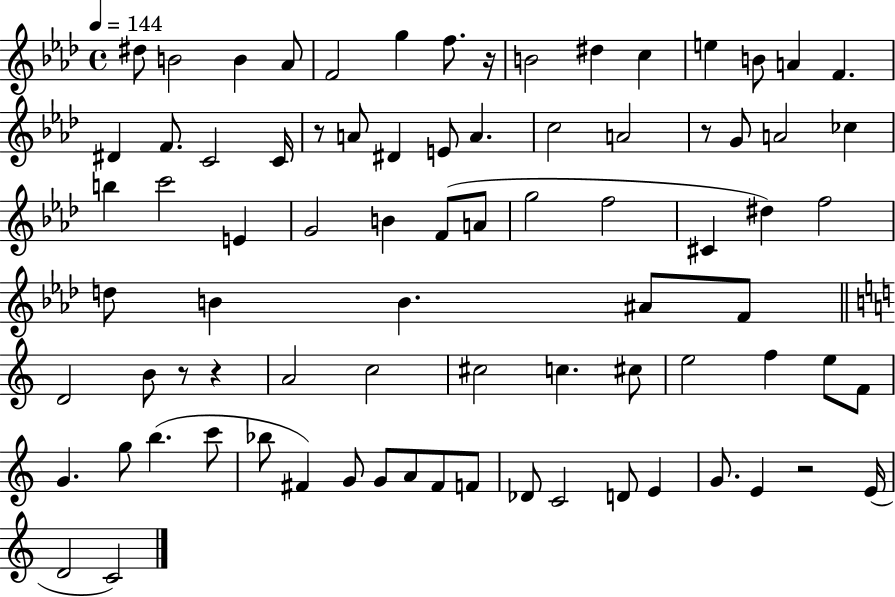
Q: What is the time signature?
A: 4/4